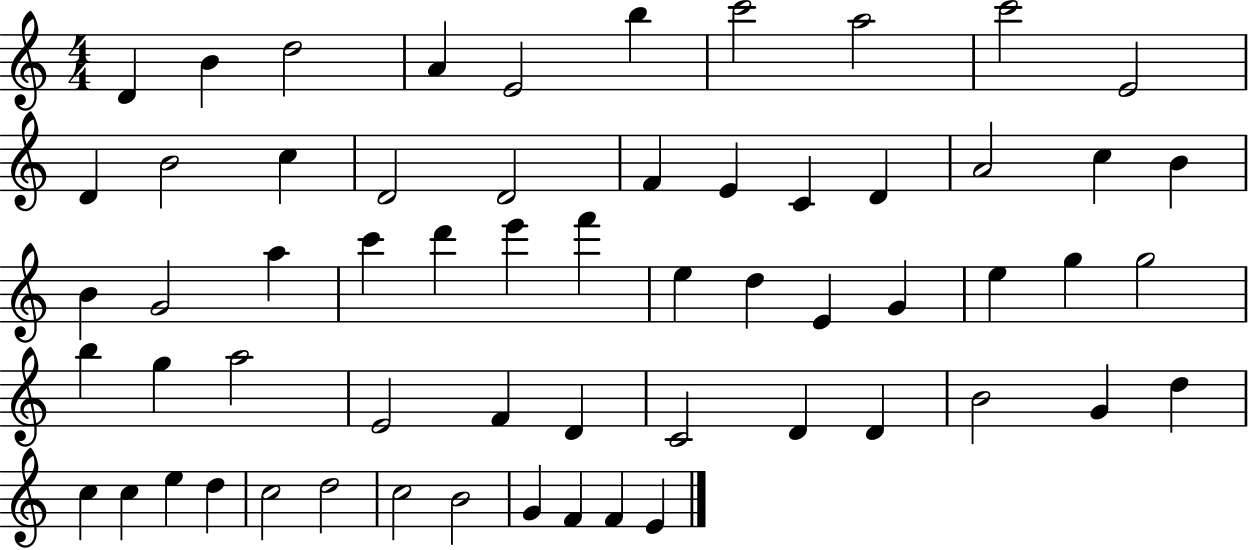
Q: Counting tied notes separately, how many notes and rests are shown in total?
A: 60